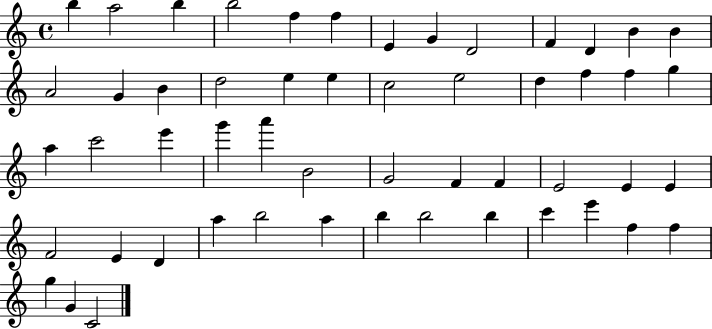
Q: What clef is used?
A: treble